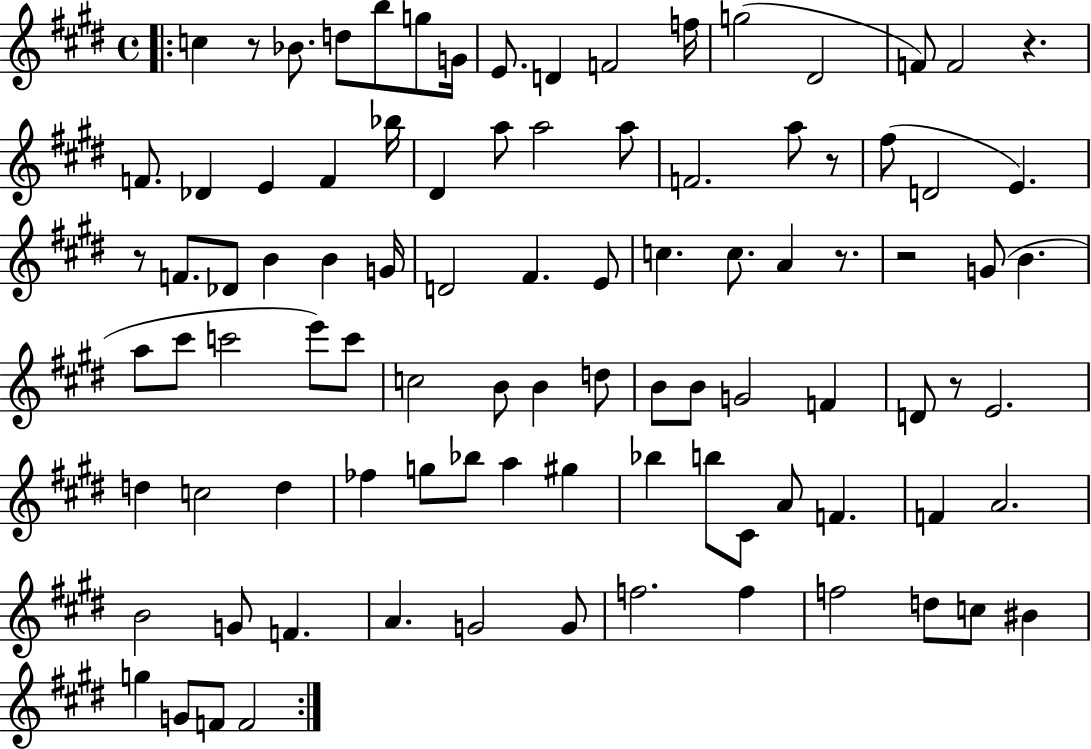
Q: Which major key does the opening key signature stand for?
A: E major